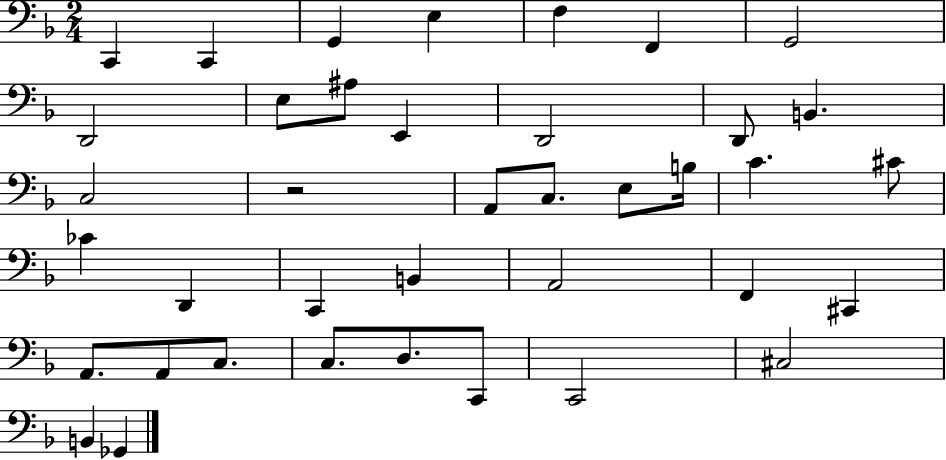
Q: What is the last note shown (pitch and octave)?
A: Gb2